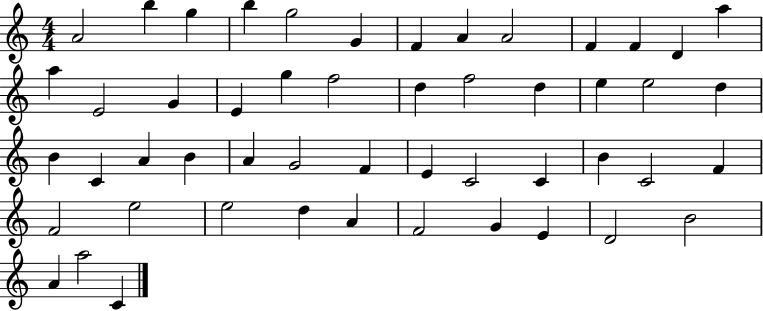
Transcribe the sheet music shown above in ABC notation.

X:1
T:
M:4/4
L:1/8
K:C
A4 b2 g2 | b2 g4 G2 | F2 A2 A4 | F2 F2 D2 a2 |
a2 E4 G2 | E2 g2 f4 | d2 f4 d2 | e2 e4 d2 |
B2 C2 A2 B2 | A2 G4 F2 | E2 C4 C2 | B2 C4 F2 |
F4 e4 | e4 d2 A2 | F4 G2 E2 | D4 B4 |
A2 a4 C2 |]